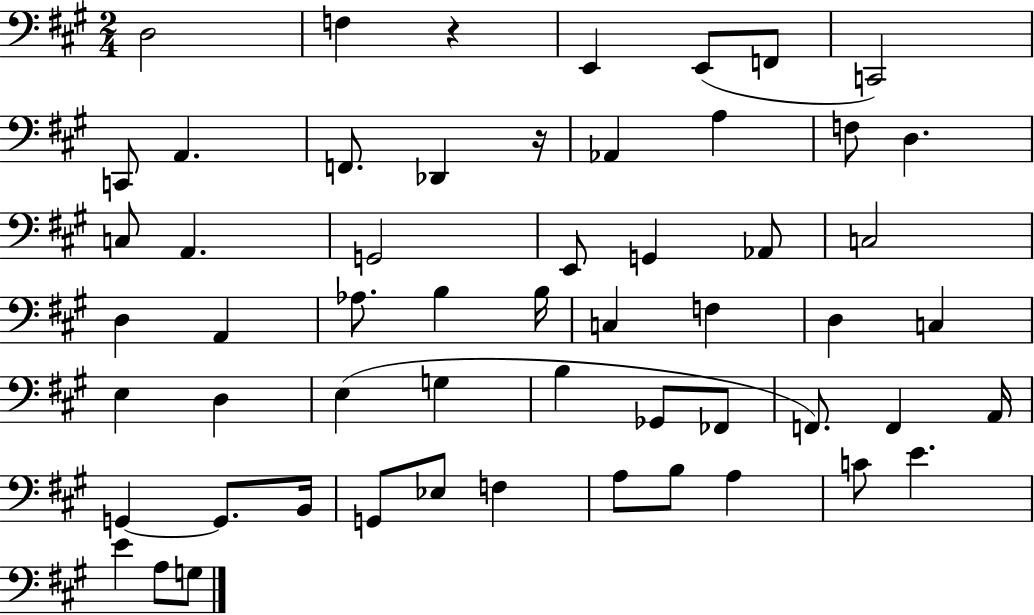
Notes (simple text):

D3/h F3/q R/q E2/q E2/e F2/e C2/h C2/e A2/q. F2/e. Db2/q R/s Ab2/q A3/q F3/e D3/q. C3/e A2/q. G2/h E2/e G2/q Ab2/e C3/h D3/q A2/q Ab3/e. B3/q B3/s C3/q F3/q D3/q C3/q E3/q D3/q E3/q G3/q B3/q Gb2/e Fb2/e F2/e. F2/q A2/s G2/q G2/e. B2/s G2/e Eb3/e F3/q A3/e B3/e A3/q C4/e E4/q. E4/q A3/e G3/e